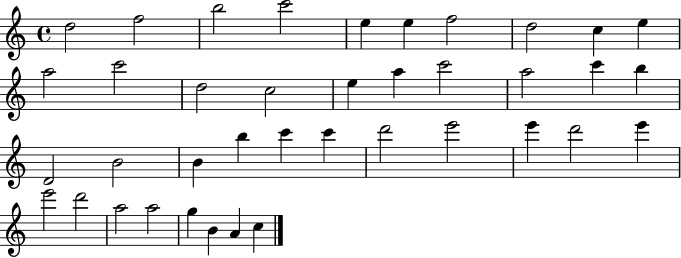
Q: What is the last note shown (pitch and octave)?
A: C5